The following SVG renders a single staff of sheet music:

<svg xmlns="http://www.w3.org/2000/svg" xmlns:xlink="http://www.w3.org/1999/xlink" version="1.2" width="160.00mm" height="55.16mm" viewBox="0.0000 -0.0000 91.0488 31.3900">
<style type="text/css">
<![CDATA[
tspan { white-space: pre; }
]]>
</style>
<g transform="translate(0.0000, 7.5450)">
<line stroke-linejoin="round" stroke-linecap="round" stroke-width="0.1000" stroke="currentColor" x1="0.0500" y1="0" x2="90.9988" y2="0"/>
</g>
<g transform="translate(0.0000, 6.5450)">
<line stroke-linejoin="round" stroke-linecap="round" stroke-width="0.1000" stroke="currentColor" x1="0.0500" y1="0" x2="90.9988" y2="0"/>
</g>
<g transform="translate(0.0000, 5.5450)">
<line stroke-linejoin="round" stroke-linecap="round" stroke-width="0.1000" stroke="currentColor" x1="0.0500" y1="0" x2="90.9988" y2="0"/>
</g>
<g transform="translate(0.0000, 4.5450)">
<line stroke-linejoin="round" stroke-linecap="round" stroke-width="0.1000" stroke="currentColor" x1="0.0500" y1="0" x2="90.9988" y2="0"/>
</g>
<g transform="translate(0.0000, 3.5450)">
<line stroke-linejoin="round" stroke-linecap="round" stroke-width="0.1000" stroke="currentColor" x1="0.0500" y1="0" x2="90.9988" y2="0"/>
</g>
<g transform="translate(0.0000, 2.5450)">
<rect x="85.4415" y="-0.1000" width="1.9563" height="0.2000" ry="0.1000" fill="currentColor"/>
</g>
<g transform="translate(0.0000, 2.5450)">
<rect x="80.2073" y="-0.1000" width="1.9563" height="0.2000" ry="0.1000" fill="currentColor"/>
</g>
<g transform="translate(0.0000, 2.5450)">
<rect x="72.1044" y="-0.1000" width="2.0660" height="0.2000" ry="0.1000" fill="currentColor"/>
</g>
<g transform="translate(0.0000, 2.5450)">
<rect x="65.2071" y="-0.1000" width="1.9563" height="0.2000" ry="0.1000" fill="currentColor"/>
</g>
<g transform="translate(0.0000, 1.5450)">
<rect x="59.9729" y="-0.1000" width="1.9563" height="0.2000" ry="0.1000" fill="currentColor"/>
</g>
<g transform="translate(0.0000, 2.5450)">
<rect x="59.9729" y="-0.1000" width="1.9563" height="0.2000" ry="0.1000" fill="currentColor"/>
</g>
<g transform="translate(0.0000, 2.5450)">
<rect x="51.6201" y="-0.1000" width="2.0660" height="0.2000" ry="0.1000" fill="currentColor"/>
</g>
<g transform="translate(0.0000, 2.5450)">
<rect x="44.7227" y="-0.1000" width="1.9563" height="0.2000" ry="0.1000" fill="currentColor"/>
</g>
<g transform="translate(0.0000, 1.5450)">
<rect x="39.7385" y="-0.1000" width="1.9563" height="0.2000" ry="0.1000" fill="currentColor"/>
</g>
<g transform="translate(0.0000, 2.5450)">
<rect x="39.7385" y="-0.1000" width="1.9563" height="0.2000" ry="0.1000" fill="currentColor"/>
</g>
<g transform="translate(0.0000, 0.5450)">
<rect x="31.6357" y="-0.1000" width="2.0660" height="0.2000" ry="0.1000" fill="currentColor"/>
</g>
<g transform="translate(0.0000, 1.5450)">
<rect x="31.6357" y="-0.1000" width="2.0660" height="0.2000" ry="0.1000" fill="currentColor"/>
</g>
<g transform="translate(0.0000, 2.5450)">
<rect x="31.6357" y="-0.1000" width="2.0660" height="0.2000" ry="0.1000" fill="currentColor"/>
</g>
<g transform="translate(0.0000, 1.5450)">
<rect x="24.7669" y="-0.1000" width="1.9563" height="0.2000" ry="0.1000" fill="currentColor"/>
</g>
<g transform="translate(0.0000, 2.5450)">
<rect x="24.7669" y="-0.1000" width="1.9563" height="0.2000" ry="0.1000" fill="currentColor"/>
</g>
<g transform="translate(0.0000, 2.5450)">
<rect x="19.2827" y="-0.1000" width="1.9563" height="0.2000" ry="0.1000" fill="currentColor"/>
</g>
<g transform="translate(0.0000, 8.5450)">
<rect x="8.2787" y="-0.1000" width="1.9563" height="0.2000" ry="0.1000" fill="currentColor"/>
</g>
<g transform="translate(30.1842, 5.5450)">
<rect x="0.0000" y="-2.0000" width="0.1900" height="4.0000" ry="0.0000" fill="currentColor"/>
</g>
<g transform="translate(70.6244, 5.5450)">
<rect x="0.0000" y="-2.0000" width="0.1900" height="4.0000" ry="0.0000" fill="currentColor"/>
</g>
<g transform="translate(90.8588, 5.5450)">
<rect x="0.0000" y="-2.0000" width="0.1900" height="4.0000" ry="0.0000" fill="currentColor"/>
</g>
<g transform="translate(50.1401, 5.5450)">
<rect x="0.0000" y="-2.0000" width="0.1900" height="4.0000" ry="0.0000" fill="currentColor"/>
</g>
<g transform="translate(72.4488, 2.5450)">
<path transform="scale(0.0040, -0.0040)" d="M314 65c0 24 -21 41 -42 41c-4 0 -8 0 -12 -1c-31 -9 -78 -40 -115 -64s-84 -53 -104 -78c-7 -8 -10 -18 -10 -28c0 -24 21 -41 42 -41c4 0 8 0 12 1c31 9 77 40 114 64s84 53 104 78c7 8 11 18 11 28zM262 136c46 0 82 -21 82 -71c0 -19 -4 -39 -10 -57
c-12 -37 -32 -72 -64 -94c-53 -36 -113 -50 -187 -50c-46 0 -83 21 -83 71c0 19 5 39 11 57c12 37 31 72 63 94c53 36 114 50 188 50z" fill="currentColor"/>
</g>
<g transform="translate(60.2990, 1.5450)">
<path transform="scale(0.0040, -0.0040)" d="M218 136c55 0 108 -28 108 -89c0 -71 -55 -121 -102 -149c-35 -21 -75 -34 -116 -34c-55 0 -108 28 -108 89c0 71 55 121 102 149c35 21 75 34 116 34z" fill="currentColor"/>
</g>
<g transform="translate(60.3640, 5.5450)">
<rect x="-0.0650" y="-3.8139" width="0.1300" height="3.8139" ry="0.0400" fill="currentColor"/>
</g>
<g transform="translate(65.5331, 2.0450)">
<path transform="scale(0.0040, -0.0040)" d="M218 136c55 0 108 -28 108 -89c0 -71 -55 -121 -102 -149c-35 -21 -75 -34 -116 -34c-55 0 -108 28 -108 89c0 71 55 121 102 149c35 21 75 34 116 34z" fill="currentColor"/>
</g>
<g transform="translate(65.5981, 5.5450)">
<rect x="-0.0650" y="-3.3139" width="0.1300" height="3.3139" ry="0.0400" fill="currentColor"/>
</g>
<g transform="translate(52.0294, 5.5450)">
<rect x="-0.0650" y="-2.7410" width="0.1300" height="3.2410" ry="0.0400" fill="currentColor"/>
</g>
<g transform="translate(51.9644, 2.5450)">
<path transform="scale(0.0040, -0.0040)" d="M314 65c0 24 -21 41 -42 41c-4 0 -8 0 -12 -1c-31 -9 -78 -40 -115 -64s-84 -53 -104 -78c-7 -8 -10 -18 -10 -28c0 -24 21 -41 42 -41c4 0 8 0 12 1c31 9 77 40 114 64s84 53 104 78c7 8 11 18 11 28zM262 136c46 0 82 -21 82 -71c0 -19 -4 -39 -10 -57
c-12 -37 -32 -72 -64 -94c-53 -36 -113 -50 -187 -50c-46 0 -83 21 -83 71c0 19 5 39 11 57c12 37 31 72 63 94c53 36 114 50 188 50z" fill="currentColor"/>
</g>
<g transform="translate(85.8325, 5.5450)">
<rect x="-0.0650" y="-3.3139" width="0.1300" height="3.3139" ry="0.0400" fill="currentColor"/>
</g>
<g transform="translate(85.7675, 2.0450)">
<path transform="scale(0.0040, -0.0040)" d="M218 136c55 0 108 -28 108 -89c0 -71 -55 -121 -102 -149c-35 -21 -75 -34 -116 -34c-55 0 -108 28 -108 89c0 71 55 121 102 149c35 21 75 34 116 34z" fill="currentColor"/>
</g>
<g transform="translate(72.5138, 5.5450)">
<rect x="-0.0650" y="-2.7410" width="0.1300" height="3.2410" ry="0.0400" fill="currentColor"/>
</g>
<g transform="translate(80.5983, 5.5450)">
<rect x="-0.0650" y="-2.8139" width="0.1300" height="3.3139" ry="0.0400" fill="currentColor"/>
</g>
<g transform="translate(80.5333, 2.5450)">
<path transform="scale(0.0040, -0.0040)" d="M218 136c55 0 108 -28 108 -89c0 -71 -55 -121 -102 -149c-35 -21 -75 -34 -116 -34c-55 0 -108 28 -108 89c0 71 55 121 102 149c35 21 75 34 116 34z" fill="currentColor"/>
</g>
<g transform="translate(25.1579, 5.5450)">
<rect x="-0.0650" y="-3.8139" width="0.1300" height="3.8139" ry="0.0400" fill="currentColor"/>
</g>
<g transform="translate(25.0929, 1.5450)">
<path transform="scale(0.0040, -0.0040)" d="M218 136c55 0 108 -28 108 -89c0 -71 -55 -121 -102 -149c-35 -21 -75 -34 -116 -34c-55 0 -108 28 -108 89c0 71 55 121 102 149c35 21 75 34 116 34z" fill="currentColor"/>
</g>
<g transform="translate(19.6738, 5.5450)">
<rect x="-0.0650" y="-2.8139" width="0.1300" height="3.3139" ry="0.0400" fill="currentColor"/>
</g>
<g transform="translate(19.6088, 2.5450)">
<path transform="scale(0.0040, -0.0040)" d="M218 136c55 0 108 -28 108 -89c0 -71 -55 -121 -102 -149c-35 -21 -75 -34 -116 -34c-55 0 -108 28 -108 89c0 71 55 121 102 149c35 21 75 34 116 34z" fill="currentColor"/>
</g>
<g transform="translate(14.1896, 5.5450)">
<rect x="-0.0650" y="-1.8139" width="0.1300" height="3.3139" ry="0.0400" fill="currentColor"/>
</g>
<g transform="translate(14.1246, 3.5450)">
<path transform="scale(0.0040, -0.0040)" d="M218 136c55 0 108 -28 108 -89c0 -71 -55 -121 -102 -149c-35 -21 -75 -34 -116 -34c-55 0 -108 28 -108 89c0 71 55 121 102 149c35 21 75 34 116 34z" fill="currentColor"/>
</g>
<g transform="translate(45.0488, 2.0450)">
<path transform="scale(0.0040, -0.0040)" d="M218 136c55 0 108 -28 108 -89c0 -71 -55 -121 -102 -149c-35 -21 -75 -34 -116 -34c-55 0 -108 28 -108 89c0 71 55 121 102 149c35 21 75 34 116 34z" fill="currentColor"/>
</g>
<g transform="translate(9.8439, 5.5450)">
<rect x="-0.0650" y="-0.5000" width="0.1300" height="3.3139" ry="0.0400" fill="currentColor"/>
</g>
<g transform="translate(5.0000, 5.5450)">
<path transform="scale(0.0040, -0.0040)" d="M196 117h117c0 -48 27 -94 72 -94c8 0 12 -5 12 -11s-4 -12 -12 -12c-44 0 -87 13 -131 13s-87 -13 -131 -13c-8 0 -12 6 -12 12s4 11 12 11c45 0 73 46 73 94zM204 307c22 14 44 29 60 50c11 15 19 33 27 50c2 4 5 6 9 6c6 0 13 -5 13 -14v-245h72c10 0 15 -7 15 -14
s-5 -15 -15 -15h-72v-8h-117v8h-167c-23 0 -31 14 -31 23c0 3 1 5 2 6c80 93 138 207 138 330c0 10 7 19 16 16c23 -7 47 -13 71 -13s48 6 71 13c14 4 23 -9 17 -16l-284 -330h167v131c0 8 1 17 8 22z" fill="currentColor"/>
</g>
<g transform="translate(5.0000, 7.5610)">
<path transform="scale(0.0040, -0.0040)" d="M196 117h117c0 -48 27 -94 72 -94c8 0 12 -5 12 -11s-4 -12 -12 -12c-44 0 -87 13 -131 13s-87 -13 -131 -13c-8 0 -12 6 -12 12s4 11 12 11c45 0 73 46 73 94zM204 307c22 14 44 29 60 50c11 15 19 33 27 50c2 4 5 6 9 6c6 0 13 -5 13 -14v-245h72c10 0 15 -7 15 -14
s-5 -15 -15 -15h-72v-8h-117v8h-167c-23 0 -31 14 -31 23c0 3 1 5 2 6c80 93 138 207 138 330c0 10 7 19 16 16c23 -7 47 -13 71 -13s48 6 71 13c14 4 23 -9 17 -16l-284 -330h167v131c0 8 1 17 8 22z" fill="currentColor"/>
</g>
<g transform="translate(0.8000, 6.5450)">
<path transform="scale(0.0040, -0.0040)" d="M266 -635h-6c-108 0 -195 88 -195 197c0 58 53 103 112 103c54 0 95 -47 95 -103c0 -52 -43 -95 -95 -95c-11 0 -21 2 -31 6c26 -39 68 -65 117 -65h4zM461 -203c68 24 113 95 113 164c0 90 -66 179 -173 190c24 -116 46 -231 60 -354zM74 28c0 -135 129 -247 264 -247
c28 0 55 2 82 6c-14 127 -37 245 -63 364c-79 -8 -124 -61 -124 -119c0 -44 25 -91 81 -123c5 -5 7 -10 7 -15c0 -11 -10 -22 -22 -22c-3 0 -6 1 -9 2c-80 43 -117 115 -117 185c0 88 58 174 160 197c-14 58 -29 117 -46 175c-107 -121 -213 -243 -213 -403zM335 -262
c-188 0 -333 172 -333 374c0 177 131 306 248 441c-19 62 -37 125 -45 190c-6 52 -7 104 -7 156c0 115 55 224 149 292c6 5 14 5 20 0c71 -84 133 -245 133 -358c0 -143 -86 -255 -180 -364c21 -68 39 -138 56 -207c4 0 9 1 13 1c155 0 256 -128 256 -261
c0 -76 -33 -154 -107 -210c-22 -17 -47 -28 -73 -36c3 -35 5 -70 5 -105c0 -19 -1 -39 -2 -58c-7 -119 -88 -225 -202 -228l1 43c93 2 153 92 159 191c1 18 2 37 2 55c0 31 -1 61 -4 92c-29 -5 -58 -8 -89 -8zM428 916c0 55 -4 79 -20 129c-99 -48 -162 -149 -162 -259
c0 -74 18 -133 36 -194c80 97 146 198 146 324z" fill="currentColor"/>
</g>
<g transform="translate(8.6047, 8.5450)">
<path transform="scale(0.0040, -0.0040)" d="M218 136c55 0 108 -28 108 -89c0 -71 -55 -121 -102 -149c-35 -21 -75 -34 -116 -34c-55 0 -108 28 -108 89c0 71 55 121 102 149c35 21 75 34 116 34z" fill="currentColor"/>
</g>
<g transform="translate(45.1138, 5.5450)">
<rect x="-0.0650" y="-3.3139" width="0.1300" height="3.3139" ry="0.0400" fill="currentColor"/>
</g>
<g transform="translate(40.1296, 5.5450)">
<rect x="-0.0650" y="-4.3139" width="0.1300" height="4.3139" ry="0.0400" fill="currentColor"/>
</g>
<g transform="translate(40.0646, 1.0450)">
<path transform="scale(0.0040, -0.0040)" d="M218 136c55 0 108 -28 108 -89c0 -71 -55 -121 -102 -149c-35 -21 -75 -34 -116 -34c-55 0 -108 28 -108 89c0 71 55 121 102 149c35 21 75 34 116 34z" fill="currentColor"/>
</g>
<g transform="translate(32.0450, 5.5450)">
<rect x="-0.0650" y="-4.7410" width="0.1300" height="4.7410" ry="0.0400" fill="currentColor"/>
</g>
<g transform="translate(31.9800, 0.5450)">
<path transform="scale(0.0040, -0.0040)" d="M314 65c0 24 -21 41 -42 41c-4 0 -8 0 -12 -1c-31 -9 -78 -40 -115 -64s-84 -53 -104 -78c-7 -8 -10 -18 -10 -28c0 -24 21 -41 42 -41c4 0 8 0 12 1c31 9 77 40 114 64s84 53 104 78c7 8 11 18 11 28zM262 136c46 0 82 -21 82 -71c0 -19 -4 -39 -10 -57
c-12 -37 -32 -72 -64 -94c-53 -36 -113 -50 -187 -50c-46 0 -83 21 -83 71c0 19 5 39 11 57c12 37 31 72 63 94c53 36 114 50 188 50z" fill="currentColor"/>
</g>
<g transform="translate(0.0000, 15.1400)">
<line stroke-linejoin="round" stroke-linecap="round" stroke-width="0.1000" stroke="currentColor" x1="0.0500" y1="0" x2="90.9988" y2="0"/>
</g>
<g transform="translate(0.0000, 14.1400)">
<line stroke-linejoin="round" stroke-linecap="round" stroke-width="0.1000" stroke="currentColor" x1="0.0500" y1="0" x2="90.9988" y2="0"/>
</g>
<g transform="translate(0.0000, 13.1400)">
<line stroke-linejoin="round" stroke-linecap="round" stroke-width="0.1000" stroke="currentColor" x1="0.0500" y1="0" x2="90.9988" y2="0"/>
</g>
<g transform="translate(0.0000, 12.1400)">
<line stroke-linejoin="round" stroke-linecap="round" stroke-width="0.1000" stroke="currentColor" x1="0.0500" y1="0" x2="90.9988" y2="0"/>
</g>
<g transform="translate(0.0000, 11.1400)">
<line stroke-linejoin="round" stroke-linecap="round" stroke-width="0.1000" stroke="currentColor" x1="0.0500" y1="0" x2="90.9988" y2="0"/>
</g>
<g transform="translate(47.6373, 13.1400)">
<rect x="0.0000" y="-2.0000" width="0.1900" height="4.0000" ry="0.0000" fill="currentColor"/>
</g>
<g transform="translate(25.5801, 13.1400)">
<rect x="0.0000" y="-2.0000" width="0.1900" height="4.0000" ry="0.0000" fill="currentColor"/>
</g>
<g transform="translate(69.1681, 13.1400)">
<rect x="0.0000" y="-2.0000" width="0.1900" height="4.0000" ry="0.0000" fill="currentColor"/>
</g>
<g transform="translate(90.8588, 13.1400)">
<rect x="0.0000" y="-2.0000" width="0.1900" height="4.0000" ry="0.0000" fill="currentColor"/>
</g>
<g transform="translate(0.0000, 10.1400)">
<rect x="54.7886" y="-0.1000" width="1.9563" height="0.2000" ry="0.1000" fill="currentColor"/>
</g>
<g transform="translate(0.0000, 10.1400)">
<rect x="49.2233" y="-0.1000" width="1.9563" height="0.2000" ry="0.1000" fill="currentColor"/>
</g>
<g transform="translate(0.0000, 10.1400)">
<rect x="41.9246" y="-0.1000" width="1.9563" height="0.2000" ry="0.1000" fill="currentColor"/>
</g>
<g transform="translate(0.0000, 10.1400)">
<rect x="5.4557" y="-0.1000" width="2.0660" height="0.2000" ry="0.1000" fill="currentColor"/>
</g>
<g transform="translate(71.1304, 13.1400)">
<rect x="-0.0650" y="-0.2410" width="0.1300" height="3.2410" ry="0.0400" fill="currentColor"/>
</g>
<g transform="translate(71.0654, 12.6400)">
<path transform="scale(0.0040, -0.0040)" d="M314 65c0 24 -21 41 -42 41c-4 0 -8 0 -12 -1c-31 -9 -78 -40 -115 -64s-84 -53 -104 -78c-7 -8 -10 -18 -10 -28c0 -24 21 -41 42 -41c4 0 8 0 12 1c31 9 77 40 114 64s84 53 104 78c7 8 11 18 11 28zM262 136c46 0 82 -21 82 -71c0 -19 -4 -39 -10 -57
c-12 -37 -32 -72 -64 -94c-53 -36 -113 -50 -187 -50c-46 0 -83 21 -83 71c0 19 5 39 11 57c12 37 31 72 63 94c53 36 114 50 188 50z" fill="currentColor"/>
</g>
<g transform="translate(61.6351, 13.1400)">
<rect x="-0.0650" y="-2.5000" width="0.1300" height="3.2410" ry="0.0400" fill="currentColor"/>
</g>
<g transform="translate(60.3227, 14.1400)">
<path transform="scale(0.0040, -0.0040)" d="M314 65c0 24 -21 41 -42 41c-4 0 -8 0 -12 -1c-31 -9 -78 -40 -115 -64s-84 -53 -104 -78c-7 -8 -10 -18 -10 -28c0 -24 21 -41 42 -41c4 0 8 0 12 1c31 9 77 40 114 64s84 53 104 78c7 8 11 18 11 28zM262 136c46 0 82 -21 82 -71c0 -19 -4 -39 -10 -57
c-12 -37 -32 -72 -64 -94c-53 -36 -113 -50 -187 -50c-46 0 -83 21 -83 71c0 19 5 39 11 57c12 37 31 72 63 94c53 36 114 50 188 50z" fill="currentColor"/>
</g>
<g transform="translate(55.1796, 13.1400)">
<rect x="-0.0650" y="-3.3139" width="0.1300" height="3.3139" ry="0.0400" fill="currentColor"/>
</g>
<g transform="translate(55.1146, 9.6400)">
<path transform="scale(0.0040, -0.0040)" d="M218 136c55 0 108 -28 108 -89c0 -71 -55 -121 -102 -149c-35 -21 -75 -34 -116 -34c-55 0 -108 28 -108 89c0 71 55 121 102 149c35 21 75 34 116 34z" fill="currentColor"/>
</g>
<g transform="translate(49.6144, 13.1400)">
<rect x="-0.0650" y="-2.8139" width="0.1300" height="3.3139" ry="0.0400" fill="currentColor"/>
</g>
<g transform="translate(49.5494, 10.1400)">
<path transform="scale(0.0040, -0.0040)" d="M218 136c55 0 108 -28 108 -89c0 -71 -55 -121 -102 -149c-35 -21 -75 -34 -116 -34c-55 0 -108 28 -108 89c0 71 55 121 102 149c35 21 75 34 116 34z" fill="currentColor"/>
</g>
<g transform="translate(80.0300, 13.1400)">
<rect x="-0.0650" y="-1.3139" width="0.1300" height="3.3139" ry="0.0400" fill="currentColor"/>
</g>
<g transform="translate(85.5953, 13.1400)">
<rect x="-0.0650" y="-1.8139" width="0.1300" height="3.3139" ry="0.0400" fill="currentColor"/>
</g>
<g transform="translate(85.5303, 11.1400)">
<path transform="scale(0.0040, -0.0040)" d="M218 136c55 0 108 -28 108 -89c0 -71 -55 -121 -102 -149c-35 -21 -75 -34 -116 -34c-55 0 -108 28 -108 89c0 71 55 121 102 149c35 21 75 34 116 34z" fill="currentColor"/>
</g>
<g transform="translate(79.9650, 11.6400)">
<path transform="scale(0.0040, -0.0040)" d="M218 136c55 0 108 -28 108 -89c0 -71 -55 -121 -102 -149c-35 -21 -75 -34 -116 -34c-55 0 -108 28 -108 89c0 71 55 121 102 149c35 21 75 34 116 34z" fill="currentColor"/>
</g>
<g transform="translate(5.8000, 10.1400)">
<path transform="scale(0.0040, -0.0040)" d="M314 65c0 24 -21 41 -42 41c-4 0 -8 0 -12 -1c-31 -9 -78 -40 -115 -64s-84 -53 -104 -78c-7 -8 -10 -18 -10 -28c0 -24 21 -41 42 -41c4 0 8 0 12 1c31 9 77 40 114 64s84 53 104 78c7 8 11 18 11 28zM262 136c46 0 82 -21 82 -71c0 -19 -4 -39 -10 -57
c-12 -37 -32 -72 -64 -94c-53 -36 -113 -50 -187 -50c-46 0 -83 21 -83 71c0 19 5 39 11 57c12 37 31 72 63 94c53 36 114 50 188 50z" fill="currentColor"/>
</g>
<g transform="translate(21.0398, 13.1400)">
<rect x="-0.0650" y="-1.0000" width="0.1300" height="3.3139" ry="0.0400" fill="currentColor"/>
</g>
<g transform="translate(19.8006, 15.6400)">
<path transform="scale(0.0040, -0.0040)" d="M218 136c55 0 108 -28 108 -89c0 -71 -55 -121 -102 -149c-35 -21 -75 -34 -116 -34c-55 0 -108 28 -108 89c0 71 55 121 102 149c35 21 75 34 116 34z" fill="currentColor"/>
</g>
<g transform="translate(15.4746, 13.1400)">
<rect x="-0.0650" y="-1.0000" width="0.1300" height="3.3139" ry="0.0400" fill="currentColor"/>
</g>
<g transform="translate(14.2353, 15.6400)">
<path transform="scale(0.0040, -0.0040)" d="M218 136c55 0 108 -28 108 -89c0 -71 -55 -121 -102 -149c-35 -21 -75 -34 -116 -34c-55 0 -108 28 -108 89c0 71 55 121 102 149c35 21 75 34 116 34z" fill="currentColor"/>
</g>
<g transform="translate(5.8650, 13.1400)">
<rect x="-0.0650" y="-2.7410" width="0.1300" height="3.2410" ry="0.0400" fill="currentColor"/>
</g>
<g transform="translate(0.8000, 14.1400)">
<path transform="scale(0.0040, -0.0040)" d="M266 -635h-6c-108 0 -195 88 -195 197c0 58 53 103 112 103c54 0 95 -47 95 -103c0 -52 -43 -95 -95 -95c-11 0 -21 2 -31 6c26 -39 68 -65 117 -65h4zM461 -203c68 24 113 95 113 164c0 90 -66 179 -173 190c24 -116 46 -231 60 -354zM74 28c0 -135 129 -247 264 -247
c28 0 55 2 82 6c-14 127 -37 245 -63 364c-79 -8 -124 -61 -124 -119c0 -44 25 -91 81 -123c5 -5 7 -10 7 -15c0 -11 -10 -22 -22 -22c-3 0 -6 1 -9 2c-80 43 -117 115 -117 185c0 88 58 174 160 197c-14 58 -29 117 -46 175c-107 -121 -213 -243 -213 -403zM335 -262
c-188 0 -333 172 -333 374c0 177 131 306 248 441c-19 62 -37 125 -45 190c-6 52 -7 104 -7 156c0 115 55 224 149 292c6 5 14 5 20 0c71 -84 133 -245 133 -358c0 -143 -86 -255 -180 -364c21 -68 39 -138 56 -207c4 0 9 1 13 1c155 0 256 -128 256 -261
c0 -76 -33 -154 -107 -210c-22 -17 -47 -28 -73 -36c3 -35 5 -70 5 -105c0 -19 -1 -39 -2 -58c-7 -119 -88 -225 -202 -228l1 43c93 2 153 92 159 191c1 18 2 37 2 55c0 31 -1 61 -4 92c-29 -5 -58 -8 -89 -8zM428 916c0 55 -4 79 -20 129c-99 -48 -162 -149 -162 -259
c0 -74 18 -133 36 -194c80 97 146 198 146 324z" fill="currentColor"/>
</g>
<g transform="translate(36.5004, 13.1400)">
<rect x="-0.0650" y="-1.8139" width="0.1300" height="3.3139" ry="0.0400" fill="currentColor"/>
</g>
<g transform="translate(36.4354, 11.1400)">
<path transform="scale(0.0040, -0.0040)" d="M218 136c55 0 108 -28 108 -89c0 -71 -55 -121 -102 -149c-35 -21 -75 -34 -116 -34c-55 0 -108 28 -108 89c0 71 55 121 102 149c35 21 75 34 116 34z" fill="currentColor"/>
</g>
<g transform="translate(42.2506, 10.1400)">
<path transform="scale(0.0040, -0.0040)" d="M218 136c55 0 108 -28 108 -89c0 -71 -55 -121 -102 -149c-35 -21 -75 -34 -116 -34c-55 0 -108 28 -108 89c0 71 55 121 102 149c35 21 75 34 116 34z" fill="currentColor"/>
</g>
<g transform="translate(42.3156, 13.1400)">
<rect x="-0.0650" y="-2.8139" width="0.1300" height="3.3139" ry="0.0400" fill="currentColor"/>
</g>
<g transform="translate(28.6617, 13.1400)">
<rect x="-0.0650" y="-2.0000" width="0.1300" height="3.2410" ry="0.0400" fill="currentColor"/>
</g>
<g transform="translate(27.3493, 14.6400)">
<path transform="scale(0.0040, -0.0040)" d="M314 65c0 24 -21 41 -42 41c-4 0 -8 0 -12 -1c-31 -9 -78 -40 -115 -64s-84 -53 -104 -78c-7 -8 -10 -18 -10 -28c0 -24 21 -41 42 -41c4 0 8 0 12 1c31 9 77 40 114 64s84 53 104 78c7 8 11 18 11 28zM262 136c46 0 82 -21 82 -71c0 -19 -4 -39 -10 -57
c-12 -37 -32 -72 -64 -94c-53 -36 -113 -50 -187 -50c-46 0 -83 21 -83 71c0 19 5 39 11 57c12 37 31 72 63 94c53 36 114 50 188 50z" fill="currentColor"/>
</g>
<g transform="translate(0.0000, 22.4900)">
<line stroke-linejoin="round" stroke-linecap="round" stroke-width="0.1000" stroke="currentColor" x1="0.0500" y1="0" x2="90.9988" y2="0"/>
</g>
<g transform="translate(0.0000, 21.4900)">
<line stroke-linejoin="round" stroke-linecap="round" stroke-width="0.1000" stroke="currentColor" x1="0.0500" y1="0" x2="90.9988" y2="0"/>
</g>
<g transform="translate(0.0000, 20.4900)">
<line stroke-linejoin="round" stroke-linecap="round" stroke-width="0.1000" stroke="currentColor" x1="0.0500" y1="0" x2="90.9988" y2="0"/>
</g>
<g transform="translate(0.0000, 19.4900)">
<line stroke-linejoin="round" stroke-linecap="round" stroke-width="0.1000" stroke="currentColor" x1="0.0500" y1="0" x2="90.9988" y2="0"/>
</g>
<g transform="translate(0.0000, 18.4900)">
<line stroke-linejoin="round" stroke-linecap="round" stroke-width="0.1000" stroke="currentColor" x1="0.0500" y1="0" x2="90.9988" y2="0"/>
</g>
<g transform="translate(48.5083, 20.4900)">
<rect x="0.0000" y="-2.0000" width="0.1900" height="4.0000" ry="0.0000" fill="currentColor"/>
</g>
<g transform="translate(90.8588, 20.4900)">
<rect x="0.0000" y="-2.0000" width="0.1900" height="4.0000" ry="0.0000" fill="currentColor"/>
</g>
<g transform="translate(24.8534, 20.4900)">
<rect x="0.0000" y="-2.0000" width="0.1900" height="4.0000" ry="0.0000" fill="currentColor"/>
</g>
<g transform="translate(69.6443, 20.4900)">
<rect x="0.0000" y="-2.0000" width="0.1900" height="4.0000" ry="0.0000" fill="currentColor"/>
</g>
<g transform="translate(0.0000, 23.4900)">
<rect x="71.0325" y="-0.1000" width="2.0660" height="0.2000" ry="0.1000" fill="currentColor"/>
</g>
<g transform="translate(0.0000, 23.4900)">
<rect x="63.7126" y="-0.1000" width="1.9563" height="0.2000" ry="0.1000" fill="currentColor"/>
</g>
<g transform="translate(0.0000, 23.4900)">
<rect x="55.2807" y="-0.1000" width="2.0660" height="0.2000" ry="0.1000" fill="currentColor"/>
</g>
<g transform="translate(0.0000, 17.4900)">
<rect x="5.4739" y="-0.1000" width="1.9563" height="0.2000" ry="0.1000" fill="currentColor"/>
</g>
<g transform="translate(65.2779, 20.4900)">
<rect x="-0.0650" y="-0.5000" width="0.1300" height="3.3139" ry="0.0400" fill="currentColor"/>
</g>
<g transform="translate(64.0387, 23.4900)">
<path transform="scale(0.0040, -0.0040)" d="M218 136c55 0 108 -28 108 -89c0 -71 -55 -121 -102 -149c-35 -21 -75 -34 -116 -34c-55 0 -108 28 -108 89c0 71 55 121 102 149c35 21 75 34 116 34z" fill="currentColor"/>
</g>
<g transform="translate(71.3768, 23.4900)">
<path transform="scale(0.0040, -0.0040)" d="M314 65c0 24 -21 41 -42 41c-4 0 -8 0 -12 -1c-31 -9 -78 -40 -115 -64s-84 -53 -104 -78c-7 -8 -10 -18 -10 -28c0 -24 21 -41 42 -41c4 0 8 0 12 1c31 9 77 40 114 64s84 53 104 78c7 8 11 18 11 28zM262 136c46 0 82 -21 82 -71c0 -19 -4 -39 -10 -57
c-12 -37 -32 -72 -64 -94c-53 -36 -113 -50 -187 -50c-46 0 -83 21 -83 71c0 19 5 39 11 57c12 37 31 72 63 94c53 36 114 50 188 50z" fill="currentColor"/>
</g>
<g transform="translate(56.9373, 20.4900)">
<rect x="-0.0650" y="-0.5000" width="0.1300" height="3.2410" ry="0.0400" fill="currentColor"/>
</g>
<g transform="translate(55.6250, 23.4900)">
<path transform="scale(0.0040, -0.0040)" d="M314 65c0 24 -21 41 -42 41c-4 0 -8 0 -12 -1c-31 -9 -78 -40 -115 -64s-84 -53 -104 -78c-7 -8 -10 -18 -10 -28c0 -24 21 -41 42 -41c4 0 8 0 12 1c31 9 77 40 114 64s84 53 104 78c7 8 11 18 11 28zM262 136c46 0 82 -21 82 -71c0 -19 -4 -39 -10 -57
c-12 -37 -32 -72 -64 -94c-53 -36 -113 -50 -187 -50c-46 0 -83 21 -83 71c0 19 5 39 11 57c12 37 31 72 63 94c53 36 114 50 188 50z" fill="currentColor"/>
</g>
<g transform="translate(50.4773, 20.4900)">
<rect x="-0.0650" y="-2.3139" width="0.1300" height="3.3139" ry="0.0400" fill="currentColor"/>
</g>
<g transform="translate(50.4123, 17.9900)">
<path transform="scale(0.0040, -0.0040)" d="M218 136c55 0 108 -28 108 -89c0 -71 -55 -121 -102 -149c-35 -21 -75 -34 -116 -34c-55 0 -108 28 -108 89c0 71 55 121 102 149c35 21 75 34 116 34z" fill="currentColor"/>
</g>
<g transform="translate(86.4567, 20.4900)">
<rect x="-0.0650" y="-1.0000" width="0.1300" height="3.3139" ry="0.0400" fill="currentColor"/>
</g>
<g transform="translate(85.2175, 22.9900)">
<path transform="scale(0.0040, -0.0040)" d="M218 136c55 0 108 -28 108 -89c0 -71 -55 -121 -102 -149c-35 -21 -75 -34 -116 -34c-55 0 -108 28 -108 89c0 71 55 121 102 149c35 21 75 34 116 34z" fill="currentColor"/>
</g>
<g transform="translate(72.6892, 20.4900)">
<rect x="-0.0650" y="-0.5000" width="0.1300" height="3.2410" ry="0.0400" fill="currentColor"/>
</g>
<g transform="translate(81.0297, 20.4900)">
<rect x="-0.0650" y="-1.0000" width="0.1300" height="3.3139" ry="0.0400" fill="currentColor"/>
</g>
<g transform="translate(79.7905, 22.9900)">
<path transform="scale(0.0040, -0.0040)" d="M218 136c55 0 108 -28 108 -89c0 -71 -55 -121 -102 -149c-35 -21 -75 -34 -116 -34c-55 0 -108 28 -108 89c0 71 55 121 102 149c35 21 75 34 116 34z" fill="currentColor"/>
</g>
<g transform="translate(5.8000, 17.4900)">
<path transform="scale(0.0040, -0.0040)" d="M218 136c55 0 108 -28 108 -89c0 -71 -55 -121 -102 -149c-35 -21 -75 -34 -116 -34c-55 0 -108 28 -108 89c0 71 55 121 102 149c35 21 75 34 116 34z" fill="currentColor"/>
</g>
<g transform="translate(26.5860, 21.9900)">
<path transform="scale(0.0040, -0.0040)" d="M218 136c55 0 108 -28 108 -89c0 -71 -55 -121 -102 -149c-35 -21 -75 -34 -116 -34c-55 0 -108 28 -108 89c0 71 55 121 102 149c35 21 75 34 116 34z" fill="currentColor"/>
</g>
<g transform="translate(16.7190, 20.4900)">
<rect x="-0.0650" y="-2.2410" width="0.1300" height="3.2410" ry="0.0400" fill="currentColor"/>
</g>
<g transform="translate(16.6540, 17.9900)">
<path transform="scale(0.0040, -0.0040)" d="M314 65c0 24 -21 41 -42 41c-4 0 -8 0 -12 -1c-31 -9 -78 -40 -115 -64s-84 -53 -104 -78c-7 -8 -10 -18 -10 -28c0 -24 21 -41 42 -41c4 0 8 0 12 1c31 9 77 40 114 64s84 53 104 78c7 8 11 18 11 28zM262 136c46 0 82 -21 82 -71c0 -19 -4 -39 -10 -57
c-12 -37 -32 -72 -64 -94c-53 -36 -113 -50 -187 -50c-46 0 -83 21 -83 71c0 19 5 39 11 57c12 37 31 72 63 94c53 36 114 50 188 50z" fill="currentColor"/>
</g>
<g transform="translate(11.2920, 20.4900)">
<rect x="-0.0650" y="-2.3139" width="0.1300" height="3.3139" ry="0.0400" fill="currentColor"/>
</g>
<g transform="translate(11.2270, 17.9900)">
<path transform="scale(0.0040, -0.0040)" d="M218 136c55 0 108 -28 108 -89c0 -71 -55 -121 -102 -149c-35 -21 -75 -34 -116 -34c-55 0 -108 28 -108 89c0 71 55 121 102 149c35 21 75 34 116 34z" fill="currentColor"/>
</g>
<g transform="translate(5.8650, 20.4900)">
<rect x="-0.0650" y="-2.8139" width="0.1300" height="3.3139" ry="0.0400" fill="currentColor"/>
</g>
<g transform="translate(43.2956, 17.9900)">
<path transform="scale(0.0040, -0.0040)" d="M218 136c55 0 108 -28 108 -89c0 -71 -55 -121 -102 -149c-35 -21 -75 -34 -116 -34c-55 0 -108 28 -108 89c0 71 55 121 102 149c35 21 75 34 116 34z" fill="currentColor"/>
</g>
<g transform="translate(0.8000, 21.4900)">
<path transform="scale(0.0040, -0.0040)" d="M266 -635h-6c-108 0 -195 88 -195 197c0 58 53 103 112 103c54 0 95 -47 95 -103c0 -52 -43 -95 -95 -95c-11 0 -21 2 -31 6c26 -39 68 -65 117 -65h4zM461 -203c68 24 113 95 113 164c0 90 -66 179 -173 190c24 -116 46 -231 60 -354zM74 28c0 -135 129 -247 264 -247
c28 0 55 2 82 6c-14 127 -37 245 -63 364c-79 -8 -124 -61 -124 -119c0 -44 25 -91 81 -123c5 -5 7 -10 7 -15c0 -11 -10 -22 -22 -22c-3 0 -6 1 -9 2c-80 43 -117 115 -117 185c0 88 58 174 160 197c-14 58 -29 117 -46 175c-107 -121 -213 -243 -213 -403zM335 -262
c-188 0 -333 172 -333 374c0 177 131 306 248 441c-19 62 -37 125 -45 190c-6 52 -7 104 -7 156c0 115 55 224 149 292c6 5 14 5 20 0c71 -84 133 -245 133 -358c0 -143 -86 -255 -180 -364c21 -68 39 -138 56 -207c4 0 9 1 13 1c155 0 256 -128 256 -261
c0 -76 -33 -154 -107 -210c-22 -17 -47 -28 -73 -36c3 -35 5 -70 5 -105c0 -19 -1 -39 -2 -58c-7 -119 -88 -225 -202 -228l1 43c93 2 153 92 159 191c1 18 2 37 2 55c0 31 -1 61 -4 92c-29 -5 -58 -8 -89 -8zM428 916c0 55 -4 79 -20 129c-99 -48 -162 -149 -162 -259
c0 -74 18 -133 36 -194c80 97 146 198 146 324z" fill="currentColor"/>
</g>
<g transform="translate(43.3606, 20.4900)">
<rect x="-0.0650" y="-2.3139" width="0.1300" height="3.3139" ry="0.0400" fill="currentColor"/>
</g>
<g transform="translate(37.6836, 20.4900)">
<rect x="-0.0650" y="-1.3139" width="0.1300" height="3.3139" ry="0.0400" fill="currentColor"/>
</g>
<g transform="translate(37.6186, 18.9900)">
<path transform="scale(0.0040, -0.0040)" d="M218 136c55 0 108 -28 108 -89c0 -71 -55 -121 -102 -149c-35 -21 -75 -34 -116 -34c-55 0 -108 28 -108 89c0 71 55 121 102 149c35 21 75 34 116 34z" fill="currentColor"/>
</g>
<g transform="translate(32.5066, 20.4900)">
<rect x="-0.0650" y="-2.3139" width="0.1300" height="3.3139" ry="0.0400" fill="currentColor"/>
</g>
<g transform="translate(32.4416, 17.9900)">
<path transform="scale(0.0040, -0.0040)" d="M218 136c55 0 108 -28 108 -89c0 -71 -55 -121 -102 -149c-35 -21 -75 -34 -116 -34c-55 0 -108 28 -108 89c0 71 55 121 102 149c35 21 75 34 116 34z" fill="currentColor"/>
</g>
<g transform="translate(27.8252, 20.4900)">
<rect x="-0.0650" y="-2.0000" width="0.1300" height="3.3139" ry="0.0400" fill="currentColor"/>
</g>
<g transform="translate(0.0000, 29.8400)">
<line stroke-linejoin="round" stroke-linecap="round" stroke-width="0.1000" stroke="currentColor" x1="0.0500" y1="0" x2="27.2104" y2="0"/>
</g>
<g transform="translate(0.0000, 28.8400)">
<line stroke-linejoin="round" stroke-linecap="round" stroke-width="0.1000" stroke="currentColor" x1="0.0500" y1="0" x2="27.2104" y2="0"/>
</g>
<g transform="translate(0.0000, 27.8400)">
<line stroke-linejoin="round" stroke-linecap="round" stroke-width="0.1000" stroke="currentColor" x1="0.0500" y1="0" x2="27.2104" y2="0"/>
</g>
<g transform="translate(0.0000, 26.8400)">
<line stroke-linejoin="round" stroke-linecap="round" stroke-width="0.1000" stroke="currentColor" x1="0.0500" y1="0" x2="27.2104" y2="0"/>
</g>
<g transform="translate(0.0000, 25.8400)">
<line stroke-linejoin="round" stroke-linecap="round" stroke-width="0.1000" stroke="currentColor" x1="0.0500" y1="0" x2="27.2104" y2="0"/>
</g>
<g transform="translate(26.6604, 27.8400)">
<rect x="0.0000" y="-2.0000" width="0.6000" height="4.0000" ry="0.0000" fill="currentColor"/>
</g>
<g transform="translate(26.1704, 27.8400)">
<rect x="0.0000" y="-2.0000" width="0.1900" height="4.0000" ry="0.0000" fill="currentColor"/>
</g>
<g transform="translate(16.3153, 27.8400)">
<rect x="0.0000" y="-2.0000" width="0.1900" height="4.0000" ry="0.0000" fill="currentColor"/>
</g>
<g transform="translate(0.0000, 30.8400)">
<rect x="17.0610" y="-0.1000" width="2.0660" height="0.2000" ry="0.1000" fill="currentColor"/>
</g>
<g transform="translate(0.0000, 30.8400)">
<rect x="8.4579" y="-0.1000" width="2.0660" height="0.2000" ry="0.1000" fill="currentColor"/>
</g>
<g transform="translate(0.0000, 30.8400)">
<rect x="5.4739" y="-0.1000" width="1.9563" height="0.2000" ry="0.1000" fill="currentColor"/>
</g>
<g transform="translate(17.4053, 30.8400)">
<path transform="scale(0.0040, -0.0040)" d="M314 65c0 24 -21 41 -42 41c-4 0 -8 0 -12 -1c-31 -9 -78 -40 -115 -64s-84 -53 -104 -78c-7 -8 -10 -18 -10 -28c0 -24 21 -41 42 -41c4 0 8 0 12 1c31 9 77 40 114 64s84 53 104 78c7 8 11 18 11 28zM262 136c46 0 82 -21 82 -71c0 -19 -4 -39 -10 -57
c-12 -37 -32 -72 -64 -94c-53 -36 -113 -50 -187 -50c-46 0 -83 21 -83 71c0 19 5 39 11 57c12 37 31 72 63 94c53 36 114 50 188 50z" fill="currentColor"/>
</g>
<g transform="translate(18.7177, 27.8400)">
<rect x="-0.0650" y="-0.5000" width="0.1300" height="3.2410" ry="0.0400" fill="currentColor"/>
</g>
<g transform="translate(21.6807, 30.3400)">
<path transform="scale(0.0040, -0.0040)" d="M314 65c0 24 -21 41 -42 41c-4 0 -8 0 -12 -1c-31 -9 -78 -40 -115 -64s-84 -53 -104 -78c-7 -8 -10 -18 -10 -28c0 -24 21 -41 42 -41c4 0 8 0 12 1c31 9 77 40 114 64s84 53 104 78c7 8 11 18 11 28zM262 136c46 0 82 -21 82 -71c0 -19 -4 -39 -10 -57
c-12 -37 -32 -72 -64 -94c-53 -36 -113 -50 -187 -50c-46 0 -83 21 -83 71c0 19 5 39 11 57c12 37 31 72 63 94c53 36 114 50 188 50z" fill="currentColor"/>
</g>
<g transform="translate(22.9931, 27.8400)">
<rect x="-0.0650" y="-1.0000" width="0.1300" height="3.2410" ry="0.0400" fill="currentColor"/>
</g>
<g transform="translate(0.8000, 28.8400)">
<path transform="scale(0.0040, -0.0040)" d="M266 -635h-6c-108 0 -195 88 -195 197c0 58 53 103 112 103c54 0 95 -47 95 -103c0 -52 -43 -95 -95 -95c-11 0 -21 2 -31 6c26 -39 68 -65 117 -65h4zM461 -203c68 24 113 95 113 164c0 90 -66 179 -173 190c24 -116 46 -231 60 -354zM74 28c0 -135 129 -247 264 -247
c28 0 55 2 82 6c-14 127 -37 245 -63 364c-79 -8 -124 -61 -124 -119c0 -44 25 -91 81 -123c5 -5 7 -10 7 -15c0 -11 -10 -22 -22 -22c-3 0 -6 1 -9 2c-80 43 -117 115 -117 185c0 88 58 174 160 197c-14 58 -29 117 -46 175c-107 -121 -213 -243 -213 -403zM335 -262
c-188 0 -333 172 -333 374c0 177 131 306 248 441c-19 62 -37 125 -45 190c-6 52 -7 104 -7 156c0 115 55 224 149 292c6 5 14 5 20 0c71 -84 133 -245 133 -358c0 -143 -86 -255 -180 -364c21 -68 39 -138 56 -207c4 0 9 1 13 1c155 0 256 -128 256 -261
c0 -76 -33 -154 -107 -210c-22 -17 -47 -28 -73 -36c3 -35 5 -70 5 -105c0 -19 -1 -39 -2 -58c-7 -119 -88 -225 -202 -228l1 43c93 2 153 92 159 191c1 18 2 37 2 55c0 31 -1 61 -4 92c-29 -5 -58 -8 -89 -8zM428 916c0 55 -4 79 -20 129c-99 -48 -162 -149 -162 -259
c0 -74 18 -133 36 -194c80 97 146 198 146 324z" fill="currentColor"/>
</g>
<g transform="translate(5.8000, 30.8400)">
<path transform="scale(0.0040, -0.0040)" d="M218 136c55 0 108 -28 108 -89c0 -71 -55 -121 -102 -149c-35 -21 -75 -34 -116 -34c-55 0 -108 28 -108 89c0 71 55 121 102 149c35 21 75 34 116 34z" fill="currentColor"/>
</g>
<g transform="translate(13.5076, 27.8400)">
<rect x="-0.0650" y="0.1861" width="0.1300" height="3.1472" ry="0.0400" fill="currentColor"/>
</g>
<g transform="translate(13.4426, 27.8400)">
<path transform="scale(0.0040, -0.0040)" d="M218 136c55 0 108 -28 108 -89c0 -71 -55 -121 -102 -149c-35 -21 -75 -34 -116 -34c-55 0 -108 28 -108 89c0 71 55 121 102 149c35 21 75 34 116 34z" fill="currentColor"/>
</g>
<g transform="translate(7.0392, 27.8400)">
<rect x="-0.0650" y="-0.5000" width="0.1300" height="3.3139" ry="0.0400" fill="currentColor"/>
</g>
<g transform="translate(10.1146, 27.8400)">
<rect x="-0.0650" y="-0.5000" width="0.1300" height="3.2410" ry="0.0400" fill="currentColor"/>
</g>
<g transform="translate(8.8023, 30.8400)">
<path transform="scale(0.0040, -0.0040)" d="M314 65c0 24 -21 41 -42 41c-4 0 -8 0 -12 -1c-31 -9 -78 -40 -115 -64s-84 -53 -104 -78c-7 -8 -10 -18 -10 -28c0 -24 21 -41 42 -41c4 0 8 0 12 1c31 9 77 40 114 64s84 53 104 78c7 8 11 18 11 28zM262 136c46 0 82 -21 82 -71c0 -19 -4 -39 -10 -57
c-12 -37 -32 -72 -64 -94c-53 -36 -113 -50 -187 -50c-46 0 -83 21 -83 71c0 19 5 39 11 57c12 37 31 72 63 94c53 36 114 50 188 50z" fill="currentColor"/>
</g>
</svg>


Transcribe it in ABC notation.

X:1
T:
M:4/4
L:1/8
K:C
C2 f2 a2 c'2 | e'4 d'2 b2 | a4 c'2 b2 | a4 a2 b2 |
a4 D2 D2 | F4 f2 a2 | a2 b2 G4 | c4 e2 f2 |
a2 g2 g4 | F2 g2 e2 g2 | g2 C4 C2 | C4 D2 D2 |
C2 C4 B2 | C4 D4 |]